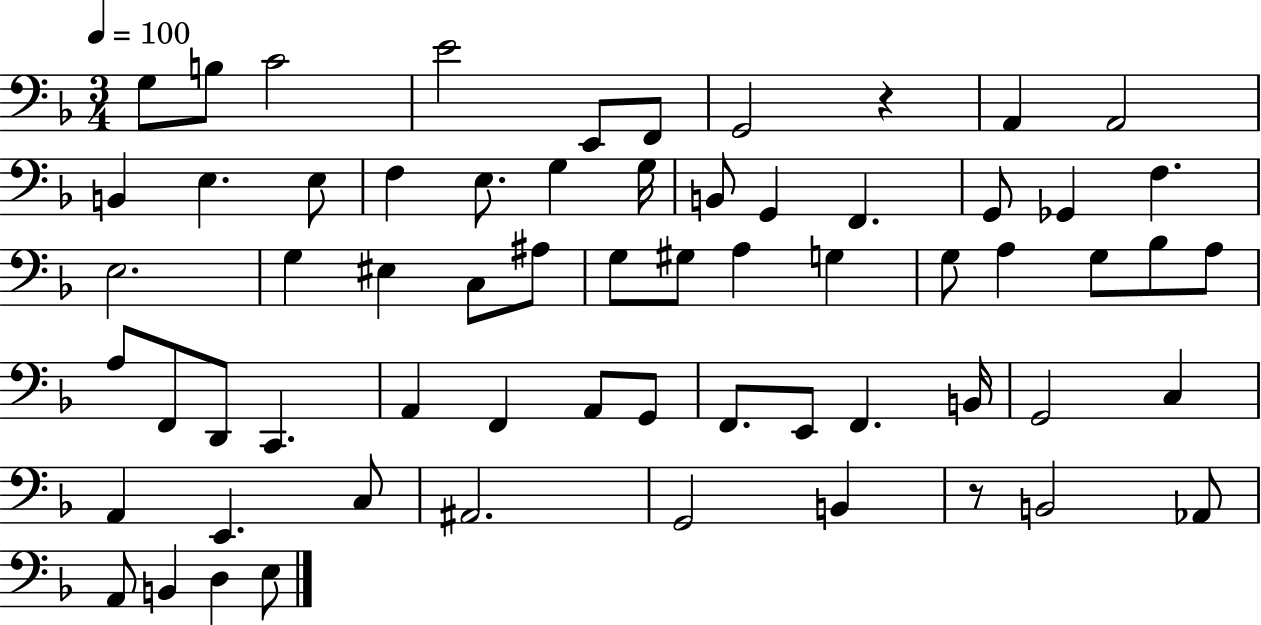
X:1
T:
M:3/4
L:1/8
Q:1/4=100
K:F clef=bass
G, =B, C4 | E4 E,, F,, | G,,4 z2 | A,,2 A,,4 |
=B,,2 E,3 E, | F,2 E,3/2 G,2 G,/2 | =B,, G,,2 F,,3 | G,, _G,,2 F,3 |
E,6 | G,2 ^E,2 C, ^A, | G, ^G, A,2 =G,2 | G, A,2 G, B, A, |
A, F,, D,, C,,3 | A,,2 F,,2 A,, G,, | F,,3/2 E,, F,,3 =B,,/2 | G,,4 C,2 |
A,,2 E,,3 C, | ^A,,6 | G,,4 =B,,2 | z =B,,4 _A,, |
A,, =B,,2 D,2 E, |]